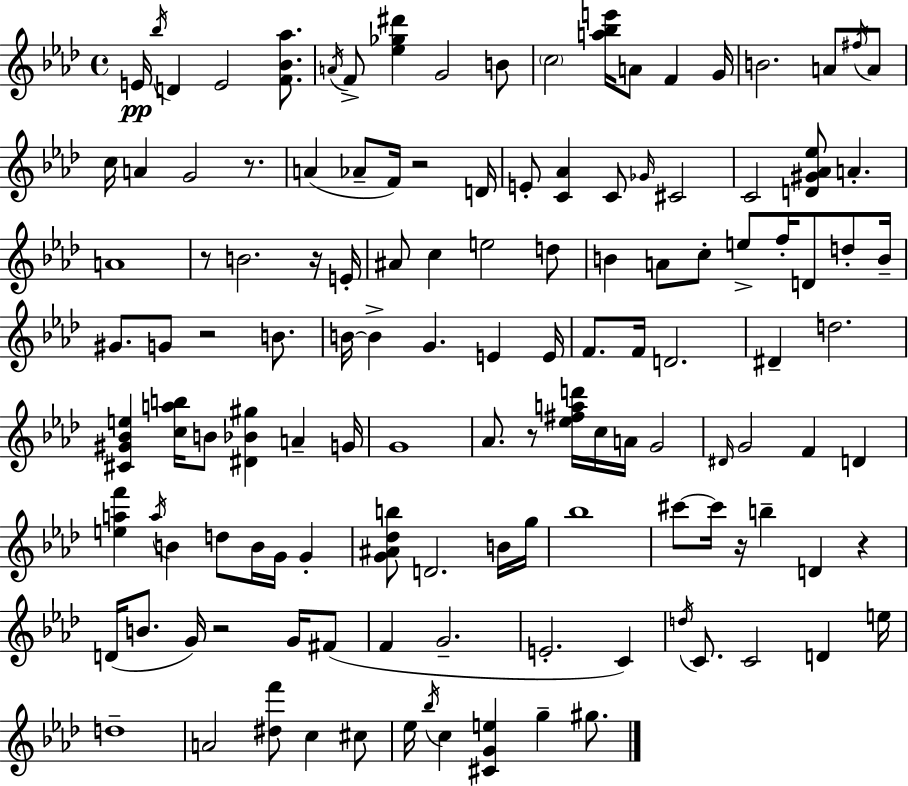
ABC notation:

X:1
T:
M:C
L:1/8
K:Fm
!pp!=E/2 {/b/2} =D2 =E4 [FBa]3/2 | {/=A/2} !accent!F [e_g^d']2 =G4 =B | c4 [=ab=e']/2 =A F2 G/2 | =B6 =A {/^f/2} =A |
c/2 =A2 G4 z3/2 | (=A2 !tenuto!_A F/2) z4 =D/2 | .=E [CA]2 C {_G/2} ^C4 | C4 [=D^GAe] .=A3 |
=A8 | z =B6 z/2 .=E/2 | ^A c2 =e4 =d | =B2 =A .c !accent!=e .f/2 =D .=d !tenuto!=B/2 |
^G3/2 =G z4 =B3/2 | =B/2- !accent!=B2 G3 =E2 =E/2 | F3/2 F/2 =D6 | !tenuto!^D2 =d6 |
[^C^GB=e]2 [=c=a=b]/2 =B [^D_B^g]2 !tenuto!=A2 =G/2 | G8 | A3/2 z [e^f=a=d']/2 c/2 =A/2 G4 | {^D/2} G4 F2 =D2 |
[=e=af']2 {/=a/2} =B2 =d =B/2 G/2 .G2 | [G^Ad=b] =D6 =B/2 g/2 | b8 | ^c'- ^c'/2 z/2 !tenuto!=b2 =D2 z2 |
(=D/2 =B3/2 G/2) z4 G/2 (^F | F2 !tenuto!G6 | .=E6 C2) | {/=d/2} C3/2 C4 =D2 =e/2 |
!tenuto!=d8 | =A4 [^df'] c2 ^c | e/2 {/b/2} c2 [^CG=e]2 !tenuto!g2 ^g3/2 |]